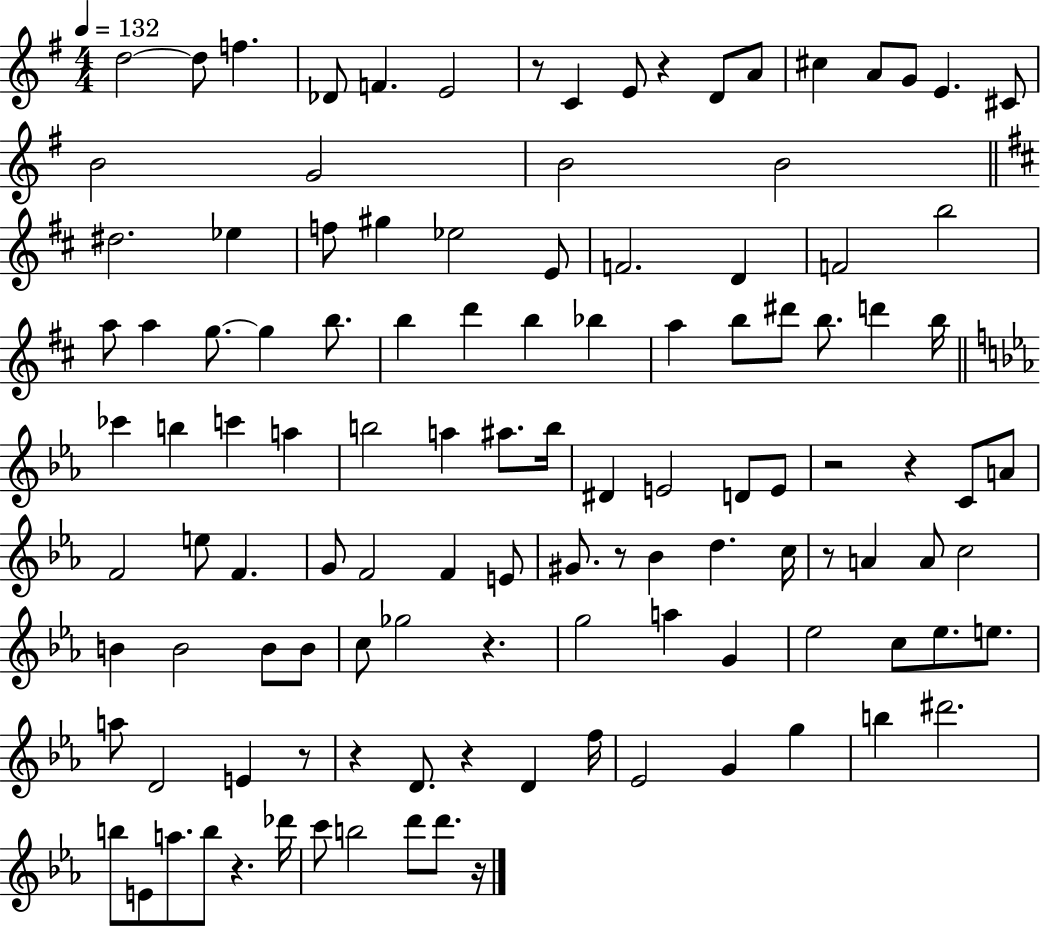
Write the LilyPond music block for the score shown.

{
  \clef treble
  \numericTimeSignature
  \time 4/4
  \key g \major
  \tempo 4 = 132
  d''2~ d''8 f''4. | des'8 f'4. e'2 | r8 c'4 e'8 r4 d'8 a'8 | cis''4 a'8 g'8 e'4. cis'8 | \break b'2 g'2 | b'2 b'2 | \bar "||" \break \key b \minor dis''2. ees''4 | f''8 gis''4 ees''2 e'8 | f'2. d'4 | f'2 b''2 | \break a''8 a''4 g''8.~ g''4 b''8. | b''4 d'''4 b''4 bes''4 | a''4 b''8 dis'''8 b''8. d'''4 b''16 | \bar "||" \break \key ees \major ces'''4 b''4 c'''4 a''4 | b''2 a''4 ais''8. b''16 | dis'4 e'2 d'8 e'8 | r2 r4 c'8 a'8 | \break f'2 e''8 f'4. | g'8 f'2 f'4 e'8 | gis'8. r8 bes'4 d''4. c''16 | r8 a'4 a'8 c''2 | \break b'4 b'2 b'8 b'8 | c''8 ges''2 r4. | g''2 a''4 g'4 | ees''2 c''8 ees''8. e''8. | \break a''8 d'2 e'4 r8 | r4 d'8. r4 d'4 f''16 | ees'2 g'4 g''4 | b''4 dis'''2. | \break b''8 e'8 a''8. b''8 r4. des'''16 | c'''8 b''2 d'''8 d'''8. r16 | \bar "|."
}